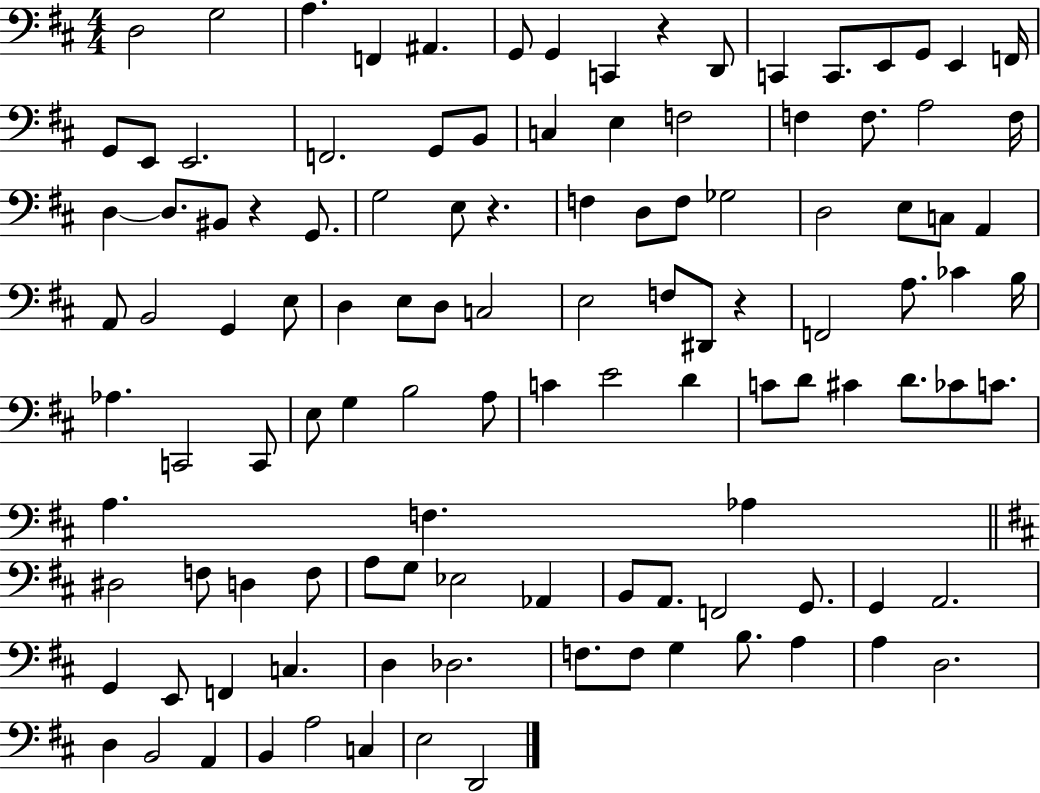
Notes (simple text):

D3/h G3/h A3/q. F2/q A#2/q. G2/e G2/q C2/q R/q D2/e C2/q C2/e. E2/e G2/e E2/q F2/s G2/e E2/e E2/h. F2/h. G2/e B2/e C3/q E3/q F3/h F3/q F3/e. A3/h F3/s D3/q D3/e. B#2/e R/q G2/e. G3/h E3/e R/q. F3/q D3/e F3/e Gb3/h D3/h E3/e C3/e A2/q A2/e B2/h G2/q E3/e D3/q E3/e D3/e C3/h E3/h F3/e D#2/e R/q F2/h A3/e. Cb4/q B3/s Ab3/q. C2/h C2/e E3/e G3/q B3/h A3/e C4/q E4/h D4/q C4/e D4/e C#4/q D4/e. Cb4/e C4/e. A3/q. F3/q. Ab3/q D#3/h F3/e D3/q F3/e A3/e G3/e Eb3/h Ab2/q B2/e A2/e. F2/h G2/e. G2/q A2/h. G2/q E2/e F2/q C3/q. D3/q Db3/h. F3/e. F3/e G3/q B3/e. A3/q A3/q D3/h. D3/q B2/h A2/q B2/q A3/h C3/q E3/h D2/h